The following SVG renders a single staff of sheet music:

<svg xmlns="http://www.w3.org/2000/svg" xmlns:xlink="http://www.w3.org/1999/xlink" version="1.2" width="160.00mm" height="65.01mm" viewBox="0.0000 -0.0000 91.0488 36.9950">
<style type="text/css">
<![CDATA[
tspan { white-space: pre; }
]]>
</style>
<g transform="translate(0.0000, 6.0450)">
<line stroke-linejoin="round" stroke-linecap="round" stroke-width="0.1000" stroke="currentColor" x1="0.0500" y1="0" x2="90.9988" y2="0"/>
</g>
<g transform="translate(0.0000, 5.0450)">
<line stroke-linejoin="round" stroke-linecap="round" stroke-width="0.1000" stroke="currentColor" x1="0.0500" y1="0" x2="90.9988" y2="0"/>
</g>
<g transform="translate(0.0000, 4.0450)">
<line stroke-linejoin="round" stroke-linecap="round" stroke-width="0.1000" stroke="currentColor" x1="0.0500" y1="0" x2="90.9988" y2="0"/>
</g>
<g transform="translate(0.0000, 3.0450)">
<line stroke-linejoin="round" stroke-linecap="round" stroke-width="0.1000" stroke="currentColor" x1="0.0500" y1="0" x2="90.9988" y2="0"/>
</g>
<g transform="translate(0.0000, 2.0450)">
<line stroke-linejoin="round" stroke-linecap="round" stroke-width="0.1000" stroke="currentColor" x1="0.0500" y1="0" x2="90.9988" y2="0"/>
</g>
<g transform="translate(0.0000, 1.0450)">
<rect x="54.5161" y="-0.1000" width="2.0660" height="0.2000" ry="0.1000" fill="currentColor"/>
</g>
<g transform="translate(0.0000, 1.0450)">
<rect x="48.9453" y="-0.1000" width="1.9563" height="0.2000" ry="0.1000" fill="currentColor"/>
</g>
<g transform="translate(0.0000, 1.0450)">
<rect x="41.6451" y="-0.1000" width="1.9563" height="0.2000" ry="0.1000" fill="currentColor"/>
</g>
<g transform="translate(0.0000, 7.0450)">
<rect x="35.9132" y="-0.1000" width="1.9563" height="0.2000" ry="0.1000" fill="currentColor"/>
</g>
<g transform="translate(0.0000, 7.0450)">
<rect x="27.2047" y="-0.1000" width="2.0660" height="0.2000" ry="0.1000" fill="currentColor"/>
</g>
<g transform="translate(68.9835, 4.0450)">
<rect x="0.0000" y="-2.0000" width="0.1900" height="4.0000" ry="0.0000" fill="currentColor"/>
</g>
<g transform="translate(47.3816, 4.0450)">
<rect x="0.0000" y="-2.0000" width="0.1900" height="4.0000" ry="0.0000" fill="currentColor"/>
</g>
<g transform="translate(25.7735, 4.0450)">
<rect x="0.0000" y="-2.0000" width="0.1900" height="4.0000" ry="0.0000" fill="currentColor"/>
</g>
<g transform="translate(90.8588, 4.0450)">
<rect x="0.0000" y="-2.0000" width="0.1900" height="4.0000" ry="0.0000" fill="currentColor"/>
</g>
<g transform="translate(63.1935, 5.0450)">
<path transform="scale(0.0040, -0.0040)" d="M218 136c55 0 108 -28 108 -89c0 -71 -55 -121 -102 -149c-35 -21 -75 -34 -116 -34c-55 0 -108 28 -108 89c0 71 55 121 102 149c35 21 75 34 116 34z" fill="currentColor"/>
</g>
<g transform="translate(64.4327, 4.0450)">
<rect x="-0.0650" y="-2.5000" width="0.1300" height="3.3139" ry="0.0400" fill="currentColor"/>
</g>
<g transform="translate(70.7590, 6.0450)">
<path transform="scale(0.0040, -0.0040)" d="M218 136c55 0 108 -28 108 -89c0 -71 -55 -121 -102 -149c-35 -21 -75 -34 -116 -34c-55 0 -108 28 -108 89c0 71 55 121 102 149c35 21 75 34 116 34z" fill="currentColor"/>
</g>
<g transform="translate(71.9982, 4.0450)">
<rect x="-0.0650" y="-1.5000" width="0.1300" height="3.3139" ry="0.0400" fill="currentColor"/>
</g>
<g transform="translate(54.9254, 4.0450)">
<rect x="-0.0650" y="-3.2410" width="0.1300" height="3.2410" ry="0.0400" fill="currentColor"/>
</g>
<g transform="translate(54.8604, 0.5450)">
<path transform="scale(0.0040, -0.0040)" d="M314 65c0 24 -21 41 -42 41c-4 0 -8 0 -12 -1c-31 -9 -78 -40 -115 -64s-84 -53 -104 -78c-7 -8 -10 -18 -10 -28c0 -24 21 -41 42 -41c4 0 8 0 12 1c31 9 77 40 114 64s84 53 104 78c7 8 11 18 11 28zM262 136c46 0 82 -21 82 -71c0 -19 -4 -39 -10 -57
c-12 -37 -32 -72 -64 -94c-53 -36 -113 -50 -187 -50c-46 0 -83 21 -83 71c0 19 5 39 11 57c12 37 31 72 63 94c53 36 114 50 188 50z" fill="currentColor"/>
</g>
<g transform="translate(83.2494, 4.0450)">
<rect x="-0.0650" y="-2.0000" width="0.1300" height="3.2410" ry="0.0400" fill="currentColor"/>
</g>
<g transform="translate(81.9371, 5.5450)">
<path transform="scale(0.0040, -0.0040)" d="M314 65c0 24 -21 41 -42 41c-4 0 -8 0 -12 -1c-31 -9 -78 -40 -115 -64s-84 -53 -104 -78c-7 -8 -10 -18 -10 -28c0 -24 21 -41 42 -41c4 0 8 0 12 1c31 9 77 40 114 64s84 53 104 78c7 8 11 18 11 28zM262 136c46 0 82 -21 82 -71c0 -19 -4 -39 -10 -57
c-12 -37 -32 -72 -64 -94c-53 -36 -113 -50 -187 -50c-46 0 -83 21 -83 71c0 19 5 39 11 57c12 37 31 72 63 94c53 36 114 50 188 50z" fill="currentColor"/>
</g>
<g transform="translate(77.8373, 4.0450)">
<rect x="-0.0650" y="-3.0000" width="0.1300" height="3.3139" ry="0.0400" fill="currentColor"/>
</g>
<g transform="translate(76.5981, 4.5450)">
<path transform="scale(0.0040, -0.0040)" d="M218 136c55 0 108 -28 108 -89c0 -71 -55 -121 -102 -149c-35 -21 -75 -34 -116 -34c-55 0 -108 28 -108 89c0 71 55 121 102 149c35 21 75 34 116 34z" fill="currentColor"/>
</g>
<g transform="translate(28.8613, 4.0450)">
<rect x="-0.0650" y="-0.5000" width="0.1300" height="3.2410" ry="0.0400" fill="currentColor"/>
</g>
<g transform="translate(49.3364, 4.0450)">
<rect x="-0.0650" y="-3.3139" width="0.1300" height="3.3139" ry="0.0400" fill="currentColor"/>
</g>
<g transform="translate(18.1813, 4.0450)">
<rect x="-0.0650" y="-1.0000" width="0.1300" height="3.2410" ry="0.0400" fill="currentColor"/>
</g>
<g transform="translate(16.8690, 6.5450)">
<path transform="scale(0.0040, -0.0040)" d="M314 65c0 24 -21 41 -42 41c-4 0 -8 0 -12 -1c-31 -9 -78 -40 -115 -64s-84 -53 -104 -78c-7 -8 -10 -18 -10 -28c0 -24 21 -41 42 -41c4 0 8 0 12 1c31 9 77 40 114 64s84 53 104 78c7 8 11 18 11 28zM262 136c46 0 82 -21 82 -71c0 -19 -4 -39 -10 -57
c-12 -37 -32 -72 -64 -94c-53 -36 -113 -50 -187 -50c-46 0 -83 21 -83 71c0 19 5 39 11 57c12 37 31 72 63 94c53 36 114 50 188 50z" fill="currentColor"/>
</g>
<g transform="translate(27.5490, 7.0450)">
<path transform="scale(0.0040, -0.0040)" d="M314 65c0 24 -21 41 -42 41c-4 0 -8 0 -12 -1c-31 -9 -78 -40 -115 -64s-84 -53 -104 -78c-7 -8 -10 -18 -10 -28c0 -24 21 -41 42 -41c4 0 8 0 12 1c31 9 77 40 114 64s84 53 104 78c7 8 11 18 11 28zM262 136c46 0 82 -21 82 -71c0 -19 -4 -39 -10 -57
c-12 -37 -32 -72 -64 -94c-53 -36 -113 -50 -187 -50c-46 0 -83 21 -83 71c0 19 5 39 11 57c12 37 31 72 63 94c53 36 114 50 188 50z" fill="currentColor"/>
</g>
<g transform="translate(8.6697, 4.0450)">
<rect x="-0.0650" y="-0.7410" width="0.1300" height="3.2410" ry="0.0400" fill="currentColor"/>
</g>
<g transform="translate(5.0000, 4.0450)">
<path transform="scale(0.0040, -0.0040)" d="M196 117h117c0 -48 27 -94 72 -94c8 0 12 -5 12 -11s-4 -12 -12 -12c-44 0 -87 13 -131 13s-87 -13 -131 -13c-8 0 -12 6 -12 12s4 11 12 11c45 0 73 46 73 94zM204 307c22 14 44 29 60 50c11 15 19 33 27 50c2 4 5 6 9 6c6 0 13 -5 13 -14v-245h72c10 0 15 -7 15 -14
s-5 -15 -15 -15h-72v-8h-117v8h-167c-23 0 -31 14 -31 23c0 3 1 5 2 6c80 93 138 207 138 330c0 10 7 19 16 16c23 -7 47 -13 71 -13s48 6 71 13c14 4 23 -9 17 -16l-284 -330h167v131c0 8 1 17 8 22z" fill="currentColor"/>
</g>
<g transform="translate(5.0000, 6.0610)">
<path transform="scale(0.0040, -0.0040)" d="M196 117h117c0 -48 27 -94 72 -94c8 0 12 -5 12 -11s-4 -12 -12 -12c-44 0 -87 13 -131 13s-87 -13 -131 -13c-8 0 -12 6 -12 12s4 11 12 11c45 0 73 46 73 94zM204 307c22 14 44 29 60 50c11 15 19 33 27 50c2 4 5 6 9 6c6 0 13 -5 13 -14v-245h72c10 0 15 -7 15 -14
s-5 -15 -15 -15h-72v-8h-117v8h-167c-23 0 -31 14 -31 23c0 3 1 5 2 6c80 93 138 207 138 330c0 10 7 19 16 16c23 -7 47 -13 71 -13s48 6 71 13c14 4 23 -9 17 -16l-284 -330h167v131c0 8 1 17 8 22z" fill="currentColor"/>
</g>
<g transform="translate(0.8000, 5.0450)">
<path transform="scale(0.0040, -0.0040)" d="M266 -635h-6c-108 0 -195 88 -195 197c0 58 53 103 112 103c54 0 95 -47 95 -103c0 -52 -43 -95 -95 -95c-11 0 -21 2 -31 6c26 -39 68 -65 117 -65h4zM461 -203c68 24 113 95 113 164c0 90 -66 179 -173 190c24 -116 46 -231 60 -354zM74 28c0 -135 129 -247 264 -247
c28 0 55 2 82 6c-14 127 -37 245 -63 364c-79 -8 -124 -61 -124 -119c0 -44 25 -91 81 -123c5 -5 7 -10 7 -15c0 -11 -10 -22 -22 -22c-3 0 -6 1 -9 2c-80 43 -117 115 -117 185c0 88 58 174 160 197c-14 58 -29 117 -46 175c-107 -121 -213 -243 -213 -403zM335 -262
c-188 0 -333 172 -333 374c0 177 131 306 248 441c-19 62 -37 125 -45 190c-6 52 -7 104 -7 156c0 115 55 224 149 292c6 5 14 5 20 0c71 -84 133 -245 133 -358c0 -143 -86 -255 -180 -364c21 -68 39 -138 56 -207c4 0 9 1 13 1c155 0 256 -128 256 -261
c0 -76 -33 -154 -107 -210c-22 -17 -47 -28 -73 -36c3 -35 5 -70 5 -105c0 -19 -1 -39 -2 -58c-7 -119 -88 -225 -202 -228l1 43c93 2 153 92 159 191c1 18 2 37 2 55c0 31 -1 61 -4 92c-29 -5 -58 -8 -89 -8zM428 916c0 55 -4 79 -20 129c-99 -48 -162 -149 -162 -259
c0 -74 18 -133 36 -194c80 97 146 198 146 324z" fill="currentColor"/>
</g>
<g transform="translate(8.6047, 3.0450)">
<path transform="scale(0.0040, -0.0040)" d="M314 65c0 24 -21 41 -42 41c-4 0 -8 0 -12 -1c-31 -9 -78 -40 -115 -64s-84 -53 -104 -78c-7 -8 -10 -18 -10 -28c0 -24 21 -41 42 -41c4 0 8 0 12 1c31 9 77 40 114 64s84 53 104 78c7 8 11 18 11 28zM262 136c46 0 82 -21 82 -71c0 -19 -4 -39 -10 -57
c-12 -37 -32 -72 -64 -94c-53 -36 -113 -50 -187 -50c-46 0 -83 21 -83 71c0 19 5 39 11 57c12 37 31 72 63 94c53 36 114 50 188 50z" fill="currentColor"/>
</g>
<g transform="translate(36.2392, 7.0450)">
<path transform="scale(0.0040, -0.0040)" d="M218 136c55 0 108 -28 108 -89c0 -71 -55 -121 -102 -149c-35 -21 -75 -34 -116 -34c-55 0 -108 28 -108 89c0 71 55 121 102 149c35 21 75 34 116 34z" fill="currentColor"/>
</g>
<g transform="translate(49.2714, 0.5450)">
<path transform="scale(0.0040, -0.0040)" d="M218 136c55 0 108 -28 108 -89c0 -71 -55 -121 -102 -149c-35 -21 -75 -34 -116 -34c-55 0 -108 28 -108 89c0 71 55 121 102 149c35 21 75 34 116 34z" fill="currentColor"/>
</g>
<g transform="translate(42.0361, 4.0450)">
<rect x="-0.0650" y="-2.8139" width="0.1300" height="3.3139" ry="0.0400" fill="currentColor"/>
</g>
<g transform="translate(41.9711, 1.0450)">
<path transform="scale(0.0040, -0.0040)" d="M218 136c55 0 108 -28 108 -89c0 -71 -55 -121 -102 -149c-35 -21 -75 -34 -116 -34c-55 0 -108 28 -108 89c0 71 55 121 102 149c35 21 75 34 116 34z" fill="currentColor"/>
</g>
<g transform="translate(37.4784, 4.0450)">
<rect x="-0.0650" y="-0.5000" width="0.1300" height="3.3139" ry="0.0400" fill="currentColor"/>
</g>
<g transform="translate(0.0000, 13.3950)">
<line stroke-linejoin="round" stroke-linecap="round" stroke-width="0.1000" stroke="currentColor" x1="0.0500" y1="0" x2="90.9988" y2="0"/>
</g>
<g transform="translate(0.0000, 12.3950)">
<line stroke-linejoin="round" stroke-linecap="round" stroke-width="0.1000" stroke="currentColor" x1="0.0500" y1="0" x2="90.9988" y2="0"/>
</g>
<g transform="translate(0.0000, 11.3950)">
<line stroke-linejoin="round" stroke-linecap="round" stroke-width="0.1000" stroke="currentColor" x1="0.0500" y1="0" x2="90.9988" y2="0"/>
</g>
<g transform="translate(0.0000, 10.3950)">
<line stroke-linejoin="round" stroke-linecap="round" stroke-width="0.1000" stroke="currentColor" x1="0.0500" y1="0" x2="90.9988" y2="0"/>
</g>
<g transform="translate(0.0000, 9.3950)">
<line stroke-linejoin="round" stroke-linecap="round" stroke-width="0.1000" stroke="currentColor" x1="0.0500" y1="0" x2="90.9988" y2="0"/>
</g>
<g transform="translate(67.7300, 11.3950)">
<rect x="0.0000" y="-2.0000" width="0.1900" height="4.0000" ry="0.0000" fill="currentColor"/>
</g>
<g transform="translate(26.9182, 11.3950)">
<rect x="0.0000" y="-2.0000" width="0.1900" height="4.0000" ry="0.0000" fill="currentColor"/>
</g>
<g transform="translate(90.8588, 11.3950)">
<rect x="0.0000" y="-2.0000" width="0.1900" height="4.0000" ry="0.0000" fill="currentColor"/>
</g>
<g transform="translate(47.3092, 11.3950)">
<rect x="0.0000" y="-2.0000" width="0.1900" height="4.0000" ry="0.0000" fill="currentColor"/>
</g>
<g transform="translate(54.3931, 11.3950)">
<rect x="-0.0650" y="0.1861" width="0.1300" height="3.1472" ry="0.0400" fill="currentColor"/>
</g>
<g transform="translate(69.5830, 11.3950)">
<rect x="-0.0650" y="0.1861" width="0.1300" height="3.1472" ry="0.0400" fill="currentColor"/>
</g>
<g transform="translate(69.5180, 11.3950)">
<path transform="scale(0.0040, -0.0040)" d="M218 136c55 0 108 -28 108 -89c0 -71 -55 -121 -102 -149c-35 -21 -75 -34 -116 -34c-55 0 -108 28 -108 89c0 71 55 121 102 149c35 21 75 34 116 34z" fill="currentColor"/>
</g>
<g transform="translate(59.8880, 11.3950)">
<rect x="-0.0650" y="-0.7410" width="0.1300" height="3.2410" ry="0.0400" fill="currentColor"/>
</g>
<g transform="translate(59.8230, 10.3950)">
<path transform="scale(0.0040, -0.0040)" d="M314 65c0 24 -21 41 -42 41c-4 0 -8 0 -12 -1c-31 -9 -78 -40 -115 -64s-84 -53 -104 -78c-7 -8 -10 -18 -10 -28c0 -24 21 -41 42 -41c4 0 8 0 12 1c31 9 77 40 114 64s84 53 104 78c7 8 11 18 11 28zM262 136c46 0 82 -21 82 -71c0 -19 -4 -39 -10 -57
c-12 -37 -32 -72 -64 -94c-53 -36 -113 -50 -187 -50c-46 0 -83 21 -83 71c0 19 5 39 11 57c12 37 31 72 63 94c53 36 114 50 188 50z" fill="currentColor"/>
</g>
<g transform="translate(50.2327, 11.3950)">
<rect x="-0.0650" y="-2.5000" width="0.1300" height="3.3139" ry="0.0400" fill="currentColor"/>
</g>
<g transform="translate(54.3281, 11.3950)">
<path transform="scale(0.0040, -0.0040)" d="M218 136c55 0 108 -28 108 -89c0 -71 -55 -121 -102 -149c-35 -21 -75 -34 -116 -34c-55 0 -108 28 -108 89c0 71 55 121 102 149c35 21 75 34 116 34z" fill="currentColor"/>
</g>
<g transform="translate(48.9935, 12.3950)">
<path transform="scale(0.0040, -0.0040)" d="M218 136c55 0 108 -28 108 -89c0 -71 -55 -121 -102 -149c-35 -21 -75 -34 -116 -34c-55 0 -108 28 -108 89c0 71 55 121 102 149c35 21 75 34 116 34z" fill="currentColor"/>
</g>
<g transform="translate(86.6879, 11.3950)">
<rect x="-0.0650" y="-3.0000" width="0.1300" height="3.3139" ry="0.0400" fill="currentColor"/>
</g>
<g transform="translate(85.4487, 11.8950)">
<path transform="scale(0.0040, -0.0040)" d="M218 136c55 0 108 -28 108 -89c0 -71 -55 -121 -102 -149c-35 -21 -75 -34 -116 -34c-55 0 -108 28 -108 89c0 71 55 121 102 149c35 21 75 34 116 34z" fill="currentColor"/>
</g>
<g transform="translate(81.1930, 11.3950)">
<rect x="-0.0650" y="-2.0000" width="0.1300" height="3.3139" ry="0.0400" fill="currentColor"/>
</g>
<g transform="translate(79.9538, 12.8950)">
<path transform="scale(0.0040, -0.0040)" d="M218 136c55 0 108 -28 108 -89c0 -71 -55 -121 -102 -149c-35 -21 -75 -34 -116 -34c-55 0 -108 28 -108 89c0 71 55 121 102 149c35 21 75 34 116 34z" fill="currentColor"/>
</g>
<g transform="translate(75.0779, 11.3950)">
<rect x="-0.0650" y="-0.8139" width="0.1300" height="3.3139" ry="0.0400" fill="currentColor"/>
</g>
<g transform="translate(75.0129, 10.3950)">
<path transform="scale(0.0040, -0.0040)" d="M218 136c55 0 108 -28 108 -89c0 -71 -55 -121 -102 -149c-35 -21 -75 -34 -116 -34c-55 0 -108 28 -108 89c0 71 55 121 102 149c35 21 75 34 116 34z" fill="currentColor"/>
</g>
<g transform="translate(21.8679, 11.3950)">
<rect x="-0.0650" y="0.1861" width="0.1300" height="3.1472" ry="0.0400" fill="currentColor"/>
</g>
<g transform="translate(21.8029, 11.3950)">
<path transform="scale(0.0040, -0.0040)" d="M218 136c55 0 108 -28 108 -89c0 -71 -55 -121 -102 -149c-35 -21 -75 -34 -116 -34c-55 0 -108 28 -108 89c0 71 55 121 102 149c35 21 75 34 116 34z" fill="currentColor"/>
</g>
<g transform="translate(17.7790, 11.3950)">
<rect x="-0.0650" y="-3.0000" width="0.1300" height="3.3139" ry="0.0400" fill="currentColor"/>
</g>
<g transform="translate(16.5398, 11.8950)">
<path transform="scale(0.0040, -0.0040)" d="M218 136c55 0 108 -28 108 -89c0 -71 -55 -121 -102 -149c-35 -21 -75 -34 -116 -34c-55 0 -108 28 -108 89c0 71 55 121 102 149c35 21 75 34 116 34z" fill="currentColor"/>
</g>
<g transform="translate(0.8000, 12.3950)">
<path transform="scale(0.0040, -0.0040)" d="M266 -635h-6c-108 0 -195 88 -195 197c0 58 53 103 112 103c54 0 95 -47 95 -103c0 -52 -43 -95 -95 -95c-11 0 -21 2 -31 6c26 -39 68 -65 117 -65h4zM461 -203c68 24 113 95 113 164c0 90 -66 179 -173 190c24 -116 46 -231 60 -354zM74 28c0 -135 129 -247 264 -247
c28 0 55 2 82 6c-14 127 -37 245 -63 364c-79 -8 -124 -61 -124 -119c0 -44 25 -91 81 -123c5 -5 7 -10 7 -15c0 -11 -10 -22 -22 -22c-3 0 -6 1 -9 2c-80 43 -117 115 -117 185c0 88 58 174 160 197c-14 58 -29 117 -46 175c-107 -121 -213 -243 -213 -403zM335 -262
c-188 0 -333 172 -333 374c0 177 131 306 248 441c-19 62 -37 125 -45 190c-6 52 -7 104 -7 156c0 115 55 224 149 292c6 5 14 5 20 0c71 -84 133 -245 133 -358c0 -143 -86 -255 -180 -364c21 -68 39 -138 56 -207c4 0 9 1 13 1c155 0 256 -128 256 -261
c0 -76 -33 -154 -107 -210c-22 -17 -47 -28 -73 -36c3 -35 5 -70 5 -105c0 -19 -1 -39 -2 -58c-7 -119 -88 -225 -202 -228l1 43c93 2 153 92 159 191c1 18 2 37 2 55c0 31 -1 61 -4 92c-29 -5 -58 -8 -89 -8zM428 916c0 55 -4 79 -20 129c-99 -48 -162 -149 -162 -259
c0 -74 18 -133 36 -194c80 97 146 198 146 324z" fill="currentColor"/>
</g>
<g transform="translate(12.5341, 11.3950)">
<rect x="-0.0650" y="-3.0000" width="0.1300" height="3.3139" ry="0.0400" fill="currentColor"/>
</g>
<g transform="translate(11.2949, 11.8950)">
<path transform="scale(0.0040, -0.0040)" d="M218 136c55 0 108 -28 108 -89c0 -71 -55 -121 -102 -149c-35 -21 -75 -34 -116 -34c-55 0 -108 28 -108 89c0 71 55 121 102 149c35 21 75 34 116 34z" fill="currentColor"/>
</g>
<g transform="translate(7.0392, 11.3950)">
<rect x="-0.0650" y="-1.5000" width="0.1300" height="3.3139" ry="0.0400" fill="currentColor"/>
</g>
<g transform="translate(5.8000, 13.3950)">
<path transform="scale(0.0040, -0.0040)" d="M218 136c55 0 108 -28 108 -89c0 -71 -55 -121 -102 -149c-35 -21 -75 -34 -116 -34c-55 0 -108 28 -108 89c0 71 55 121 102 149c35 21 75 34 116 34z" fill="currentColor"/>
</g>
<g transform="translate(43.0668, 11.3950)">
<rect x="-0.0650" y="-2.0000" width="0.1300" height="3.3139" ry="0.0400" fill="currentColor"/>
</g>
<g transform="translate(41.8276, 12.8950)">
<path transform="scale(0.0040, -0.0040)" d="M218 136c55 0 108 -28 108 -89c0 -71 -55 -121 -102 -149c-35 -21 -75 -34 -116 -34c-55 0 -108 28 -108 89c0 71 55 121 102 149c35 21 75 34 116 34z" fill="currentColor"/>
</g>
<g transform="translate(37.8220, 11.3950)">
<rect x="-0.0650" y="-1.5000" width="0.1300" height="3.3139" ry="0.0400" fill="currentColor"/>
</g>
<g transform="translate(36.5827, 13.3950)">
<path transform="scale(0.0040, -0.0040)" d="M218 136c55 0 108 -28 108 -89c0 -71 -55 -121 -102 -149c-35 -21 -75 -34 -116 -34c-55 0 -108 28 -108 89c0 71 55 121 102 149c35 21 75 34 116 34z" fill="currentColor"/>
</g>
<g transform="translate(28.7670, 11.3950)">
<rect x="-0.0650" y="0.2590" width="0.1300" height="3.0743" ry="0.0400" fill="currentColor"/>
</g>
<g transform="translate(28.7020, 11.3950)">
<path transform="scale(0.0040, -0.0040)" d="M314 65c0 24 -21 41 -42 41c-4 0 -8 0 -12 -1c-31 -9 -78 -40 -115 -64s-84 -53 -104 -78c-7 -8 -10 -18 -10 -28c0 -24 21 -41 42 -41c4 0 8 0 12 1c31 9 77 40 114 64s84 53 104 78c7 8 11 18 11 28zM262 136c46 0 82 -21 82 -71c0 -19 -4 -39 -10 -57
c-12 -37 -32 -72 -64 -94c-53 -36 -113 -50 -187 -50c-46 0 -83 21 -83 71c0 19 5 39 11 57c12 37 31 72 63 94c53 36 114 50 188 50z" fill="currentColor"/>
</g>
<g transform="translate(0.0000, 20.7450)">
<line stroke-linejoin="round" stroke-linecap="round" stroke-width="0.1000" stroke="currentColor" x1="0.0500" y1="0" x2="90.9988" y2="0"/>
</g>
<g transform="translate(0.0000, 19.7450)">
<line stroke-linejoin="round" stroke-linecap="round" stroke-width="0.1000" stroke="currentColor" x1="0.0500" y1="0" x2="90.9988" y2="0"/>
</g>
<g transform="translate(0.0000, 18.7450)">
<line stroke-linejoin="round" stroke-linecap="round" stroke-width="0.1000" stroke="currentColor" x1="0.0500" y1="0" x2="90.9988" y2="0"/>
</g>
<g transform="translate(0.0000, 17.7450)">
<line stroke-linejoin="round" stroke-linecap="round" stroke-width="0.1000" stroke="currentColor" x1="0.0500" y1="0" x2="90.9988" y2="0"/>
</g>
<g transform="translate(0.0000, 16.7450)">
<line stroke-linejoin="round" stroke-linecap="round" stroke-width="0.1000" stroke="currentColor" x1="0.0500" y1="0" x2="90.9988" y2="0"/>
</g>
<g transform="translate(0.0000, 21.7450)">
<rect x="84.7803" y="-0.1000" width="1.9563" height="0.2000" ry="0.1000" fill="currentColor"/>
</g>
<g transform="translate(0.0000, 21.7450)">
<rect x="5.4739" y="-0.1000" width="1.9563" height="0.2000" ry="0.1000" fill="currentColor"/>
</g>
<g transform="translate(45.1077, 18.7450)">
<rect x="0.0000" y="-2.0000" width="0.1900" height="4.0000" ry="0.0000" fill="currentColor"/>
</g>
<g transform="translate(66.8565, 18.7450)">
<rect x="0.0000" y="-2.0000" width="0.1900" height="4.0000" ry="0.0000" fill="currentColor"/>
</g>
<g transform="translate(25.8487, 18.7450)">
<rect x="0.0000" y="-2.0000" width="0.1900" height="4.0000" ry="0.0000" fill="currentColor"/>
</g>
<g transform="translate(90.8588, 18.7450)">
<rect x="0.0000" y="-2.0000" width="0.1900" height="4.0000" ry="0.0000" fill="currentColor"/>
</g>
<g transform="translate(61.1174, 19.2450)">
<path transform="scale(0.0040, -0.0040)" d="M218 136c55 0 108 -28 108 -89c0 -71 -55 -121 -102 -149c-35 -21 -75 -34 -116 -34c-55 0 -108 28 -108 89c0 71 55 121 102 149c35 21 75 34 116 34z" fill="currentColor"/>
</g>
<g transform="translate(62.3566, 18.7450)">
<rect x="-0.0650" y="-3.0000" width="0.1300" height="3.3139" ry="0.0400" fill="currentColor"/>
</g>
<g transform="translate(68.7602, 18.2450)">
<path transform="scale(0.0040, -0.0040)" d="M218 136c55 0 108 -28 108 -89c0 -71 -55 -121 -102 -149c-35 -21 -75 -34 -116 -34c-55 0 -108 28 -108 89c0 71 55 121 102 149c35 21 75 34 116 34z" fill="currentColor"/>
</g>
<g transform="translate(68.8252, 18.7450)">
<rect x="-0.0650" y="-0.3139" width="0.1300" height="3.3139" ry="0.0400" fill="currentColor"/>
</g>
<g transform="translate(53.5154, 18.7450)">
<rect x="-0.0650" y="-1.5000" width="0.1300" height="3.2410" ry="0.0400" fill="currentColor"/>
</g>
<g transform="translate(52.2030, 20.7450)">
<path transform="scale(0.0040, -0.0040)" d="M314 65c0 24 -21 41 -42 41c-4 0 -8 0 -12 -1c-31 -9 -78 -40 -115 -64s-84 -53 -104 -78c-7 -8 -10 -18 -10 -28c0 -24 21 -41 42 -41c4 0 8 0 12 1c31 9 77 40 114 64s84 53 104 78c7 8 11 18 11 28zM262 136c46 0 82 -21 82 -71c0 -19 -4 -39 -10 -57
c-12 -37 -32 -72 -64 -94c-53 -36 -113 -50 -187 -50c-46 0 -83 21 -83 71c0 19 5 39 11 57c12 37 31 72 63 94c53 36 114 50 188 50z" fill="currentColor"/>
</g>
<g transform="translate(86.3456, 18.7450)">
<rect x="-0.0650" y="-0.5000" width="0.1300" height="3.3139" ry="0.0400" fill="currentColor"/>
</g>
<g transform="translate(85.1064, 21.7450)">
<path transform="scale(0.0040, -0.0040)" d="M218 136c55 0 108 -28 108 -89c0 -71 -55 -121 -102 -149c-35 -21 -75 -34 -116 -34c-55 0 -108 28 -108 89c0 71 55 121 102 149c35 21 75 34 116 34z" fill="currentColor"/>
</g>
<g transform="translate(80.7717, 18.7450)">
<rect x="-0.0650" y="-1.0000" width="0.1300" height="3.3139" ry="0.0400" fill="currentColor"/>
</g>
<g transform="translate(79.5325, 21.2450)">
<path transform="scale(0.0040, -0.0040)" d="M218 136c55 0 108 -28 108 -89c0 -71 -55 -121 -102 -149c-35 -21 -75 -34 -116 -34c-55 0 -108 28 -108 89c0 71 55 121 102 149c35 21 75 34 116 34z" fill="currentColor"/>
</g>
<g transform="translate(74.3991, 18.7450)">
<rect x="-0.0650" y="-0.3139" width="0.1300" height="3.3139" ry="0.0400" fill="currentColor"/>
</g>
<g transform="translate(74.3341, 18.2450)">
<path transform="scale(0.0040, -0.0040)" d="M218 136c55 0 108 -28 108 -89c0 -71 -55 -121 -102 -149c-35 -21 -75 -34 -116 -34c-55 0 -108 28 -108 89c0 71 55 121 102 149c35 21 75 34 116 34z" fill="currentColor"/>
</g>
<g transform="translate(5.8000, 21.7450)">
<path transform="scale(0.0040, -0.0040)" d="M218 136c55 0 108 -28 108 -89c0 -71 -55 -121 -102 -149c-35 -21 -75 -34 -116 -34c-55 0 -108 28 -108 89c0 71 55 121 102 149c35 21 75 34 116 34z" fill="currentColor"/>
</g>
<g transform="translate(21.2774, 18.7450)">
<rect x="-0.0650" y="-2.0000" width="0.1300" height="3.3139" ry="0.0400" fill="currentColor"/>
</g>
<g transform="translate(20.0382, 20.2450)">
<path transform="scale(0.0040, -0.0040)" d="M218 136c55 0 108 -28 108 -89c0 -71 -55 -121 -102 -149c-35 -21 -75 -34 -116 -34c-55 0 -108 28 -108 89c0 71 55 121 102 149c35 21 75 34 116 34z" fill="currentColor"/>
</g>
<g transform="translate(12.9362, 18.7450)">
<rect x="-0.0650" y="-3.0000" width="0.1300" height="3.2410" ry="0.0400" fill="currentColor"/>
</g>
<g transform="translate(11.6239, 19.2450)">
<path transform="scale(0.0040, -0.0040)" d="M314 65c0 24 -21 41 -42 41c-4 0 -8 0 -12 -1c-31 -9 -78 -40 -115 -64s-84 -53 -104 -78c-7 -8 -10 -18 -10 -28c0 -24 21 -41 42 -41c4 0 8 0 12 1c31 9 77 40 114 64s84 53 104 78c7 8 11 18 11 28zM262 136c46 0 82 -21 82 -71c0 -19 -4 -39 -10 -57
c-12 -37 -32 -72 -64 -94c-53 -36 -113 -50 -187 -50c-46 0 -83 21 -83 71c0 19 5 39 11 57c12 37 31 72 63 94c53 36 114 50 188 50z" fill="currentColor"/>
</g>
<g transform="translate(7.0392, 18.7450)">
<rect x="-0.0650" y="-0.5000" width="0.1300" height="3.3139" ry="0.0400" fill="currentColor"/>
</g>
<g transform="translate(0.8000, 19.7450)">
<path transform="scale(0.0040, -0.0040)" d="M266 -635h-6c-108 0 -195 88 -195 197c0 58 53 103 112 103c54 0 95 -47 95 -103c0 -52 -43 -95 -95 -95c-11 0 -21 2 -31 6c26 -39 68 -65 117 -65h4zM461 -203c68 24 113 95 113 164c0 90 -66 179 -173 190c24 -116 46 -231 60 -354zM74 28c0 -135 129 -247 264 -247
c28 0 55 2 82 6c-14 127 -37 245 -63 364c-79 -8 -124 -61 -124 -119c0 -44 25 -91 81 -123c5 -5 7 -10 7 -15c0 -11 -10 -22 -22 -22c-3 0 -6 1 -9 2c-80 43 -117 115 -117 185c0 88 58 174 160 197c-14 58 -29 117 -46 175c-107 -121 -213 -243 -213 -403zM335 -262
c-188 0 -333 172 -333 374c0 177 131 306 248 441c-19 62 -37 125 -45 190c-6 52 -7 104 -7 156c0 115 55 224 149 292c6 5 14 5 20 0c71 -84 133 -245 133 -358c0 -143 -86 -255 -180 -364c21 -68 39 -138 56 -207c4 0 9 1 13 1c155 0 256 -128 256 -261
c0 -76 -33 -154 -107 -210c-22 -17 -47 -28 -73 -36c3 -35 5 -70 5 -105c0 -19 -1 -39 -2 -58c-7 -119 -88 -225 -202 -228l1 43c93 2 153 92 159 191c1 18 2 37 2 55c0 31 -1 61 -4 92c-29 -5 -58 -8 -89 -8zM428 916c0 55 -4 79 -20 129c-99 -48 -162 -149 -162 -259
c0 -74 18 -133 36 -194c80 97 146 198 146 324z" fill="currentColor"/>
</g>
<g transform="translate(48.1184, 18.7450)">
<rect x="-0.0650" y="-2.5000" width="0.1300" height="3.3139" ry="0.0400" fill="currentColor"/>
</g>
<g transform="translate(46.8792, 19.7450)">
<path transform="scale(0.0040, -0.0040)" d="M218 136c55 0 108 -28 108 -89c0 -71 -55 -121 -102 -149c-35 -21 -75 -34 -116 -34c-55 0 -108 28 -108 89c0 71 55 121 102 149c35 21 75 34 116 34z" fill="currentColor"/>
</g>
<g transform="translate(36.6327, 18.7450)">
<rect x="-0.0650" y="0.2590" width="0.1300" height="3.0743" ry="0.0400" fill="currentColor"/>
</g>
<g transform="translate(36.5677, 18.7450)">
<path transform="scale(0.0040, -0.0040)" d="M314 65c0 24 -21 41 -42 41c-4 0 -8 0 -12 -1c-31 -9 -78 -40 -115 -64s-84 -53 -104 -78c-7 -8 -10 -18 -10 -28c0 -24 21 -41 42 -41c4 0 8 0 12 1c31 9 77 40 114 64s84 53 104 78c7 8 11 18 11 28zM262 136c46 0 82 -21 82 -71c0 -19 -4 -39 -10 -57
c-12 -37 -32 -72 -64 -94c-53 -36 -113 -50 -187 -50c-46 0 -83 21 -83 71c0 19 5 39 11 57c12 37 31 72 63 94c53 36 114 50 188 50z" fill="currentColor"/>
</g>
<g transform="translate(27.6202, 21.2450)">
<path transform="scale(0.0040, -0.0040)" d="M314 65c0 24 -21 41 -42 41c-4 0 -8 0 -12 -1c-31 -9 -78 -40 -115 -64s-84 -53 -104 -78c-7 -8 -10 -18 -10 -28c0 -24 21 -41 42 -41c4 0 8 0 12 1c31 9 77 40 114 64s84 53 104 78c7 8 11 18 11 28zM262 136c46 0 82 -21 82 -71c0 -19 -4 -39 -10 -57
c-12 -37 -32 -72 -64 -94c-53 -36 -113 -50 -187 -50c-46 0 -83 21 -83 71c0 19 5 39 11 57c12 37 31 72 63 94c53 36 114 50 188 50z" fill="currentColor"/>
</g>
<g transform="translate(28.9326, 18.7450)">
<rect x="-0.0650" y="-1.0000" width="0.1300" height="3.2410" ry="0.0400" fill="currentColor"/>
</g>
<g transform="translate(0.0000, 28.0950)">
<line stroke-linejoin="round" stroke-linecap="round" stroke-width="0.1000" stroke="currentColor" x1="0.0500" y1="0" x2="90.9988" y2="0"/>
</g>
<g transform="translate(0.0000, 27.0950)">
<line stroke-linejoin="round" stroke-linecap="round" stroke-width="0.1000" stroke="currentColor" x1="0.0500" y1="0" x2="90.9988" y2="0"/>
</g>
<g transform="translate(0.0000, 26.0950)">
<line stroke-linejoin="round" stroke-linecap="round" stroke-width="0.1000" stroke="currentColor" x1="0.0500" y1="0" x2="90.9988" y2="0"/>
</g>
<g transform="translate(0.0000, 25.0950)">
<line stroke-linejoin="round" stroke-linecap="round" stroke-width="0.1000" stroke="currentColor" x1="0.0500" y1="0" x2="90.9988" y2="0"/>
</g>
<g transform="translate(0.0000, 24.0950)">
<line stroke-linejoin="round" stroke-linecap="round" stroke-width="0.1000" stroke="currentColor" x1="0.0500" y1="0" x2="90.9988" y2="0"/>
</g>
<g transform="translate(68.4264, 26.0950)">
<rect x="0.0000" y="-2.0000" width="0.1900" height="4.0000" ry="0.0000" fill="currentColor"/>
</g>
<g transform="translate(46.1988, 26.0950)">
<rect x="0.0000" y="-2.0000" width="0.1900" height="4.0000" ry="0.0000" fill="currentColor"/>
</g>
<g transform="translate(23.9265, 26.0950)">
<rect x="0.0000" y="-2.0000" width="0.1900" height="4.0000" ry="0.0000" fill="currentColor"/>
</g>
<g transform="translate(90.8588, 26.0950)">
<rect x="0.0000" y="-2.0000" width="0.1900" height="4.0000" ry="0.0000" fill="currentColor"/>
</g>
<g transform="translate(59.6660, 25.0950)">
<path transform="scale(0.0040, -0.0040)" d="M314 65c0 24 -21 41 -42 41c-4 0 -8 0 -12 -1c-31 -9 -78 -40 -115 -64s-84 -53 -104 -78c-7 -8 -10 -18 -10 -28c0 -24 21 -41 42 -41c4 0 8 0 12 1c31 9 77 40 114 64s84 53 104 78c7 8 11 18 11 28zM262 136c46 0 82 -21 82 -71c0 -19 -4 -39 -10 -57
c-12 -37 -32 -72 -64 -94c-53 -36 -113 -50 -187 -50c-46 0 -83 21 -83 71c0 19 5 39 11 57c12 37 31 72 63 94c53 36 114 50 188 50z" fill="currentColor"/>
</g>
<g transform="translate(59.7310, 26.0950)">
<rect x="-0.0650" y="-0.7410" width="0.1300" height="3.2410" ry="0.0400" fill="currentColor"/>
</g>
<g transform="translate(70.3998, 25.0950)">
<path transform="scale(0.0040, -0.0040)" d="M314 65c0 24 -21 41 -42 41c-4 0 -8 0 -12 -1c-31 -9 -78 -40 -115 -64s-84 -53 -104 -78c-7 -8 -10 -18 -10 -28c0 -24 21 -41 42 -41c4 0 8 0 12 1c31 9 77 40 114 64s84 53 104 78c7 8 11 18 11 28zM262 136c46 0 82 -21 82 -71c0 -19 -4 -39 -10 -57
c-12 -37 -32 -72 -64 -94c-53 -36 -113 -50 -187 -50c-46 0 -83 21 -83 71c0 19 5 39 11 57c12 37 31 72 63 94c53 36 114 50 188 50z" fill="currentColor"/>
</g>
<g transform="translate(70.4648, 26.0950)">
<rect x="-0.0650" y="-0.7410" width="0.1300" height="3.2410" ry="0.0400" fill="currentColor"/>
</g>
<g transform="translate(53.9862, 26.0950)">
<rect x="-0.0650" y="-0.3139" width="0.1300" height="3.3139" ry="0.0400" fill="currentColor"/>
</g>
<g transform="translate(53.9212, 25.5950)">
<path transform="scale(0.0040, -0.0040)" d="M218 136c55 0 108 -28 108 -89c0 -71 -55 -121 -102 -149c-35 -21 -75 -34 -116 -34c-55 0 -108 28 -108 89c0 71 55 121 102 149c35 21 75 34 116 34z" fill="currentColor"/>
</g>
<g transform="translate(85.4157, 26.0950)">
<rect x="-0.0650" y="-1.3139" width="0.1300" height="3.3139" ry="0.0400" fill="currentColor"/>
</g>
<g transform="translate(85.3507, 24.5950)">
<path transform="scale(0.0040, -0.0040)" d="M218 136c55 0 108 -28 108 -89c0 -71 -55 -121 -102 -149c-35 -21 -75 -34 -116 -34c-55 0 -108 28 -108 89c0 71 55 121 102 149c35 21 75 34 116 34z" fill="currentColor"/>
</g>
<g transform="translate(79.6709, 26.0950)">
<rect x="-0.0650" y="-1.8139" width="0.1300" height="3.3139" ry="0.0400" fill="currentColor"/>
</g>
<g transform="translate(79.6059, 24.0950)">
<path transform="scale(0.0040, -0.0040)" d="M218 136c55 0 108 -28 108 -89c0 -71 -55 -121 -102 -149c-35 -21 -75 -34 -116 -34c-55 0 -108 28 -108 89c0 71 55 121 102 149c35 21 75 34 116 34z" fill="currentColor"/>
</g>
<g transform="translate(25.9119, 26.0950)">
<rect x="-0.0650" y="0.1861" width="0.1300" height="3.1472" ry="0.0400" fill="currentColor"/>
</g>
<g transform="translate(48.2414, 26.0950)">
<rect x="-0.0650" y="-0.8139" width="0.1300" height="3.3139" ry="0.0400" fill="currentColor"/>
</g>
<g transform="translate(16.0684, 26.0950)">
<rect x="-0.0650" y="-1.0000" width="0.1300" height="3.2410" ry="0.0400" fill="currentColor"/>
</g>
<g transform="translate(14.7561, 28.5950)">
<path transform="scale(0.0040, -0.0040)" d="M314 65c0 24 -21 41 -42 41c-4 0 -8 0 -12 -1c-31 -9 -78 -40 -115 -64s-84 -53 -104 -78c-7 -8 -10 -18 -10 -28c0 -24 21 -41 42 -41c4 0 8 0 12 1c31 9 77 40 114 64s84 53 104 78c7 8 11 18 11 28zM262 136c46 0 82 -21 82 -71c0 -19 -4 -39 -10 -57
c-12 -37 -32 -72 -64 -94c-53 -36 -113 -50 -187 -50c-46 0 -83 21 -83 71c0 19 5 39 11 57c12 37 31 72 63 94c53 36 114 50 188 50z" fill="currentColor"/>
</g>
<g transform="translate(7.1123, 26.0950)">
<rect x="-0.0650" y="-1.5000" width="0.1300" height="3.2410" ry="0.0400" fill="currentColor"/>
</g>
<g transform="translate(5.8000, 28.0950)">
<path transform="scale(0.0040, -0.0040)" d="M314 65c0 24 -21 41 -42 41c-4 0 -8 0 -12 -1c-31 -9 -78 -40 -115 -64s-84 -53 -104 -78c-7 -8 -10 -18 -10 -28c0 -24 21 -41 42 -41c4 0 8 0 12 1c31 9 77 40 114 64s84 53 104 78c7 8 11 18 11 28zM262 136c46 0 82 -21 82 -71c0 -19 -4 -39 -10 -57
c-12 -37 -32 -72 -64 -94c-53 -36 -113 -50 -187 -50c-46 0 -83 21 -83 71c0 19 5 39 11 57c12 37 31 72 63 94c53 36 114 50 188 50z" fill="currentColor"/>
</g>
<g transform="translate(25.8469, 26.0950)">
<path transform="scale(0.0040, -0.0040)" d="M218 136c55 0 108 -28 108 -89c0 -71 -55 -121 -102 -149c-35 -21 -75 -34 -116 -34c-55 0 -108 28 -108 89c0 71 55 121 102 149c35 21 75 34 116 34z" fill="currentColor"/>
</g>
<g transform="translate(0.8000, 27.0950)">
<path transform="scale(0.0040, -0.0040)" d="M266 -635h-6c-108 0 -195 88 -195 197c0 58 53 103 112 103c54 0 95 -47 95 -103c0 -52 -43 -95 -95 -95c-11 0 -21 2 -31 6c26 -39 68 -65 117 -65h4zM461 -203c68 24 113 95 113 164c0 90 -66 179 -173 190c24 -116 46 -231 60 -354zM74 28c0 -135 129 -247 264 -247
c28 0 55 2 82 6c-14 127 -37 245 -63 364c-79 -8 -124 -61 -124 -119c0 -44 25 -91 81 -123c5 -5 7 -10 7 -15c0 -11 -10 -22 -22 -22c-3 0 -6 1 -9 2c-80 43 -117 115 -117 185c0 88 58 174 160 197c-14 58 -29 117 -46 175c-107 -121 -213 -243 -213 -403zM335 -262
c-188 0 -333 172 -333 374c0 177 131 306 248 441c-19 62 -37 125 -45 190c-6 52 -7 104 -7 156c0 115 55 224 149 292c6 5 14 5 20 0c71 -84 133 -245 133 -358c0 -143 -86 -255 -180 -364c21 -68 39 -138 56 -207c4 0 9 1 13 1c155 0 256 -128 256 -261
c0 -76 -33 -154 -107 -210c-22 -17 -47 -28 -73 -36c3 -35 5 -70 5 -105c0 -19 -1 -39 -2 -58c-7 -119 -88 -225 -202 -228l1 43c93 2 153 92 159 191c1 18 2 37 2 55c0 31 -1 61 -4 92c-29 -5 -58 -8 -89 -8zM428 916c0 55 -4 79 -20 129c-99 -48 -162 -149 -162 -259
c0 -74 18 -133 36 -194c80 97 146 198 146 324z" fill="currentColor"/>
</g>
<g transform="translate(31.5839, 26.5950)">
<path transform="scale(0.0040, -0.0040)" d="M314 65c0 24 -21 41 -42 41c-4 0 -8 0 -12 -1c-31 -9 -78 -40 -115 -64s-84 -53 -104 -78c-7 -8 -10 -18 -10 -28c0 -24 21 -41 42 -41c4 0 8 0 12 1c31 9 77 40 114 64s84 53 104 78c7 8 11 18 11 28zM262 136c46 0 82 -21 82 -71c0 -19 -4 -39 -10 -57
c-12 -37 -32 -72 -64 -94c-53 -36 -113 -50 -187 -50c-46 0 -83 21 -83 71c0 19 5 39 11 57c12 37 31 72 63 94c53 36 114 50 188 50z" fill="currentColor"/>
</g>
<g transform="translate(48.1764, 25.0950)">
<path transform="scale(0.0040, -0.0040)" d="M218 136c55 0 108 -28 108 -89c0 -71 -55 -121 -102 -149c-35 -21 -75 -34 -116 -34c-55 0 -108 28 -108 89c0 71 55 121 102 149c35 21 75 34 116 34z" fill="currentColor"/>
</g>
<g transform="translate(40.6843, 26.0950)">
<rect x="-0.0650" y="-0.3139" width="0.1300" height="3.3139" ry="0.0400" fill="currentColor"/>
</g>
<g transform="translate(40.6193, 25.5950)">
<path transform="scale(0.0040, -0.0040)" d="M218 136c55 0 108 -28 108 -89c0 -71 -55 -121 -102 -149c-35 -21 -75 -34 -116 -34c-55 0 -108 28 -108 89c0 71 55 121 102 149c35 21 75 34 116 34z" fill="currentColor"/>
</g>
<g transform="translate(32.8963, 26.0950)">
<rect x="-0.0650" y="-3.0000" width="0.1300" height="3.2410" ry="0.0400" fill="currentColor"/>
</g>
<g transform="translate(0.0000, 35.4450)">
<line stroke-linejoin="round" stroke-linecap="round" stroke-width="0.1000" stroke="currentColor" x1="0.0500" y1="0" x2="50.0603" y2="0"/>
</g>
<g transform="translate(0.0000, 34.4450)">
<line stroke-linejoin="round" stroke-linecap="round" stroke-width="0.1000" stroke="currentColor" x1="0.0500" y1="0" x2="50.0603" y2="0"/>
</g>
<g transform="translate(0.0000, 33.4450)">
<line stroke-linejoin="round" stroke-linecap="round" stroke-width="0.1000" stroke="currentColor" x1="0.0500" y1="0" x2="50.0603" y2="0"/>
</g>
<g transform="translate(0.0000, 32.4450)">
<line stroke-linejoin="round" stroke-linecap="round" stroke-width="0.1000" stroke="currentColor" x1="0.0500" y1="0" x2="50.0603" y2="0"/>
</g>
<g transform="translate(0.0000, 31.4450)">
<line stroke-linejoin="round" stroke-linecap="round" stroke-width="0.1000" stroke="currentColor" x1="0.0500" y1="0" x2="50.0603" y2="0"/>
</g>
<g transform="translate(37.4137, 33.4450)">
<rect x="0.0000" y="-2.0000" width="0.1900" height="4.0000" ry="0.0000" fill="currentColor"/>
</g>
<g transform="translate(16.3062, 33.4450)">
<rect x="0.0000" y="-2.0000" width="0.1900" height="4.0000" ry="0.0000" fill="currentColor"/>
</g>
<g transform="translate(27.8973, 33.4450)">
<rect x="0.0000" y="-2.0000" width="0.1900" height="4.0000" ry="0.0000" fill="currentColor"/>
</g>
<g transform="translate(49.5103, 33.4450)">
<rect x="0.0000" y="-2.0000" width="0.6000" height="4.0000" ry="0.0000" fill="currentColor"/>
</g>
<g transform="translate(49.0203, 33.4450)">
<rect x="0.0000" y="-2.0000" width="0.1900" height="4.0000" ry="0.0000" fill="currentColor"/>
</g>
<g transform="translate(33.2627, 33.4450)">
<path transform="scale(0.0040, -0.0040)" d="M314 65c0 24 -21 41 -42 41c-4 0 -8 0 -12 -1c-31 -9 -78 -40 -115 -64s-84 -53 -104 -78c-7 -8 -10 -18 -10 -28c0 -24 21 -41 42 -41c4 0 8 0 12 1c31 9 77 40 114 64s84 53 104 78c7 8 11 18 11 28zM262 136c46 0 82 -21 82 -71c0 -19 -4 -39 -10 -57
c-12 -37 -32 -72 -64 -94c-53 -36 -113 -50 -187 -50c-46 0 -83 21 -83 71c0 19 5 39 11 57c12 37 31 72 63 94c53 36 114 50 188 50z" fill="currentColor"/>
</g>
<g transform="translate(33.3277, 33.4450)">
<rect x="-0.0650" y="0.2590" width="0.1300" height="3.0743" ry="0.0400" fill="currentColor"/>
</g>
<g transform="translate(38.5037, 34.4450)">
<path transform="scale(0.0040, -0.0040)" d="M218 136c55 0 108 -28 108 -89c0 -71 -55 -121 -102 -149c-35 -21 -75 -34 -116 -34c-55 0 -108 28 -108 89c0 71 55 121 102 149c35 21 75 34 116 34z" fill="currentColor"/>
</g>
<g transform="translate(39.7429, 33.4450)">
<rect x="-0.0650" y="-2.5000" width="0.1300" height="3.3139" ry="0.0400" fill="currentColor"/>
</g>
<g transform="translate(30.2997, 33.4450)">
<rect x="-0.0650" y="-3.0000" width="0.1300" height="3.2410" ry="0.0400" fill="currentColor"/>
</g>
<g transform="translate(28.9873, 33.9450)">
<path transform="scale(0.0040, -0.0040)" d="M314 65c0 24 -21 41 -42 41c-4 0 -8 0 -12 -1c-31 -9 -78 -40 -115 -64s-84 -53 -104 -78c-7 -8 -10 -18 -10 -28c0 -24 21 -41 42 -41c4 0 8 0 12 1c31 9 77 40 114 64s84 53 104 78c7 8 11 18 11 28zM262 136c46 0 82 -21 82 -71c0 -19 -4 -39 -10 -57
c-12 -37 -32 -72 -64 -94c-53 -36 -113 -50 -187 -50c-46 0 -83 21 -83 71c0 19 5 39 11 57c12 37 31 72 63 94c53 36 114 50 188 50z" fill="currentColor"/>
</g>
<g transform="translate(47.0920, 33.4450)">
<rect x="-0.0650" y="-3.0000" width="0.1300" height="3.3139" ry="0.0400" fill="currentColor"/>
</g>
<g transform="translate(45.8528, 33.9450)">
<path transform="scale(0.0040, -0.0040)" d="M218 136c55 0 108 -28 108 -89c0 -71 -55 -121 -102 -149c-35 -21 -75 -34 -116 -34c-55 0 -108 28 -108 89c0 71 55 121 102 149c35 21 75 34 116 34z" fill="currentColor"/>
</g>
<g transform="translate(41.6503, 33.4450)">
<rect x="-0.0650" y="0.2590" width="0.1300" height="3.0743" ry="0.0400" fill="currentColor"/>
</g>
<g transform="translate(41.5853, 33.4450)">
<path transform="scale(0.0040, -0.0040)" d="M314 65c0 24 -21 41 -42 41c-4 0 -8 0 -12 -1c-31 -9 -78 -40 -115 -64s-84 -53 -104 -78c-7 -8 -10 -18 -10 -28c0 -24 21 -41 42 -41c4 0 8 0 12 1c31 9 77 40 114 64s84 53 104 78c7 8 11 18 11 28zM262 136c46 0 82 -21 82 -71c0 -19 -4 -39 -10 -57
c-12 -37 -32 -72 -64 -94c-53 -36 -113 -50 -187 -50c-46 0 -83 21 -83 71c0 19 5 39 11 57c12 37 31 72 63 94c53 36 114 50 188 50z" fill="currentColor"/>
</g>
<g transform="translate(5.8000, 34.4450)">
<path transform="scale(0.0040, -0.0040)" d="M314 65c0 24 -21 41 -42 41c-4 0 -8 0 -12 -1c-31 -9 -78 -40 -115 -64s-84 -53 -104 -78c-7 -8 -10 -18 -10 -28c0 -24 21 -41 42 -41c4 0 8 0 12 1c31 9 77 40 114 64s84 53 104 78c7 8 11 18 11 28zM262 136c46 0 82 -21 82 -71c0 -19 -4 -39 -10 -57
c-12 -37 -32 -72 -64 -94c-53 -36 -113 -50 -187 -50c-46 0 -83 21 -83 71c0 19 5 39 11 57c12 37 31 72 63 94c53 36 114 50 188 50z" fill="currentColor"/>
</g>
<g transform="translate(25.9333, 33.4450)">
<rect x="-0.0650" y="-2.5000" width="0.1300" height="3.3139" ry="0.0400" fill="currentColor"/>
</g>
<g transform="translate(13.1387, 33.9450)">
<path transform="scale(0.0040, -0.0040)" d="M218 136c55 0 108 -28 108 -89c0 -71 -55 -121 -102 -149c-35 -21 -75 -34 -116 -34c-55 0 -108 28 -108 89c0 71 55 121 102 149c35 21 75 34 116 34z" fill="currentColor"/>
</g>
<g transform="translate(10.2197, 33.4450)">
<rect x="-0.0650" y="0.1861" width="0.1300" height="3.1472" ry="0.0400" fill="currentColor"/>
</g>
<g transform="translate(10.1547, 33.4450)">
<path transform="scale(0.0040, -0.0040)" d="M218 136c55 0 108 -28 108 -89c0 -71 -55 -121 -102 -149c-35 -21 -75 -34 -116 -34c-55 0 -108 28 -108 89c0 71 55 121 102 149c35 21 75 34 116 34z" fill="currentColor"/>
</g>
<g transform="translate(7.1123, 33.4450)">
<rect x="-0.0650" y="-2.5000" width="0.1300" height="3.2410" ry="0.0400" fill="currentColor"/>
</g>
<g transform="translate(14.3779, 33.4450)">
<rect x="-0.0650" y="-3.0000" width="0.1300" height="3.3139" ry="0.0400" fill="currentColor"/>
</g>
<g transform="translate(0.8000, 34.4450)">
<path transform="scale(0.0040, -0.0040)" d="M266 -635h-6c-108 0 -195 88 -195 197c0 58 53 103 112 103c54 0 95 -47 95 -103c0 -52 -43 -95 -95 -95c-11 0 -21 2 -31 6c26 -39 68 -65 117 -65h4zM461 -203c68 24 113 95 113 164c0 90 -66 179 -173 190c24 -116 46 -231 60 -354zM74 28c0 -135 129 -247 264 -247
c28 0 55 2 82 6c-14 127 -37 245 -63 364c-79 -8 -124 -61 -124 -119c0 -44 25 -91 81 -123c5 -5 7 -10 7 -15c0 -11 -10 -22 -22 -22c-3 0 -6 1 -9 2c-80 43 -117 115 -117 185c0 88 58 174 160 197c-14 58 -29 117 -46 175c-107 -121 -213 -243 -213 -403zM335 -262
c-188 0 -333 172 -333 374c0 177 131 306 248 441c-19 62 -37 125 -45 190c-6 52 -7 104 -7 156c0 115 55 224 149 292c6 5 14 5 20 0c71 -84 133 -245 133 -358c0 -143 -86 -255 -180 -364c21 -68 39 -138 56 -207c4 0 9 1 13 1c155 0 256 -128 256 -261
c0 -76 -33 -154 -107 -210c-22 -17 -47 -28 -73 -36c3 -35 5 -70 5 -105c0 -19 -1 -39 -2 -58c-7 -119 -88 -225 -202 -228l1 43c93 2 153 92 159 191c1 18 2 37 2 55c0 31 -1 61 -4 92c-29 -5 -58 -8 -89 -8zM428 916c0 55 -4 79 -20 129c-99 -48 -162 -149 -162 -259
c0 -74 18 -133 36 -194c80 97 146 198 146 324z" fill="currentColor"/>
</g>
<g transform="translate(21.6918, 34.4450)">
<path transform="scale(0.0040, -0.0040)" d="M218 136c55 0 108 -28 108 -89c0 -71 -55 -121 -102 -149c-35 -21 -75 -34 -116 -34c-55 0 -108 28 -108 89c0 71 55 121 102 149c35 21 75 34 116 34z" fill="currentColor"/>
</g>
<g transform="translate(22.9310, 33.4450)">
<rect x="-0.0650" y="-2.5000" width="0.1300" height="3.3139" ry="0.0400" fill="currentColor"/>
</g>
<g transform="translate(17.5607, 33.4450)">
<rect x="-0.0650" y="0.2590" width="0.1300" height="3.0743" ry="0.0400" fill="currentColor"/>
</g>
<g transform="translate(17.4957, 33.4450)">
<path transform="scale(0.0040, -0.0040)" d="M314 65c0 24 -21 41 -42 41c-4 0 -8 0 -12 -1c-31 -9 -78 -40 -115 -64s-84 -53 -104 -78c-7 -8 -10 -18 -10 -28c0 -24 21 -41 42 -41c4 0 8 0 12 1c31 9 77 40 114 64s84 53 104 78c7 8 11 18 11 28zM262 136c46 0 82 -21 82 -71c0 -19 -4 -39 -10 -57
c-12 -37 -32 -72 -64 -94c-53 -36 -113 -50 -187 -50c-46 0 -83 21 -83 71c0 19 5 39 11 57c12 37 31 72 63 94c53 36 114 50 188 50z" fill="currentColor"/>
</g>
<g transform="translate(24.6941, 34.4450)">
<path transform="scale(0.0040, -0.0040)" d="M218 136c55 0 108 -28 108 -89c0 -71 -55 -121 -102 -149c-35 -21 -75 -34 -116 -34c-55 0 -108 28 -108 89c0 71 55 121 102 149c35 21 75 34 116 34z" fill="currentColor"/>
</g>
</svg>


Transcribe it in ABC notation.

X:1
T:
M:4/4
L:1/8
K:C
d4 D4 | C4 C2 a2 | b2 b4 G2 | E2 A2 F4 |
E2 A2 A2 B2 | B4 E2 F2 | G2 B2 d4 | B2 d2 F2 A2 |
C2 A4 F2 | D4 B4 | G2 E4 A2 | c2 c2 D2 C2 |
E4 D4 | B2 A4 c2 | d2 c2 d4 | d4 f2 e2 |
G4 B2 A2 | B4 G2 G2 | A4 B4 | G2 B4 A2 |]